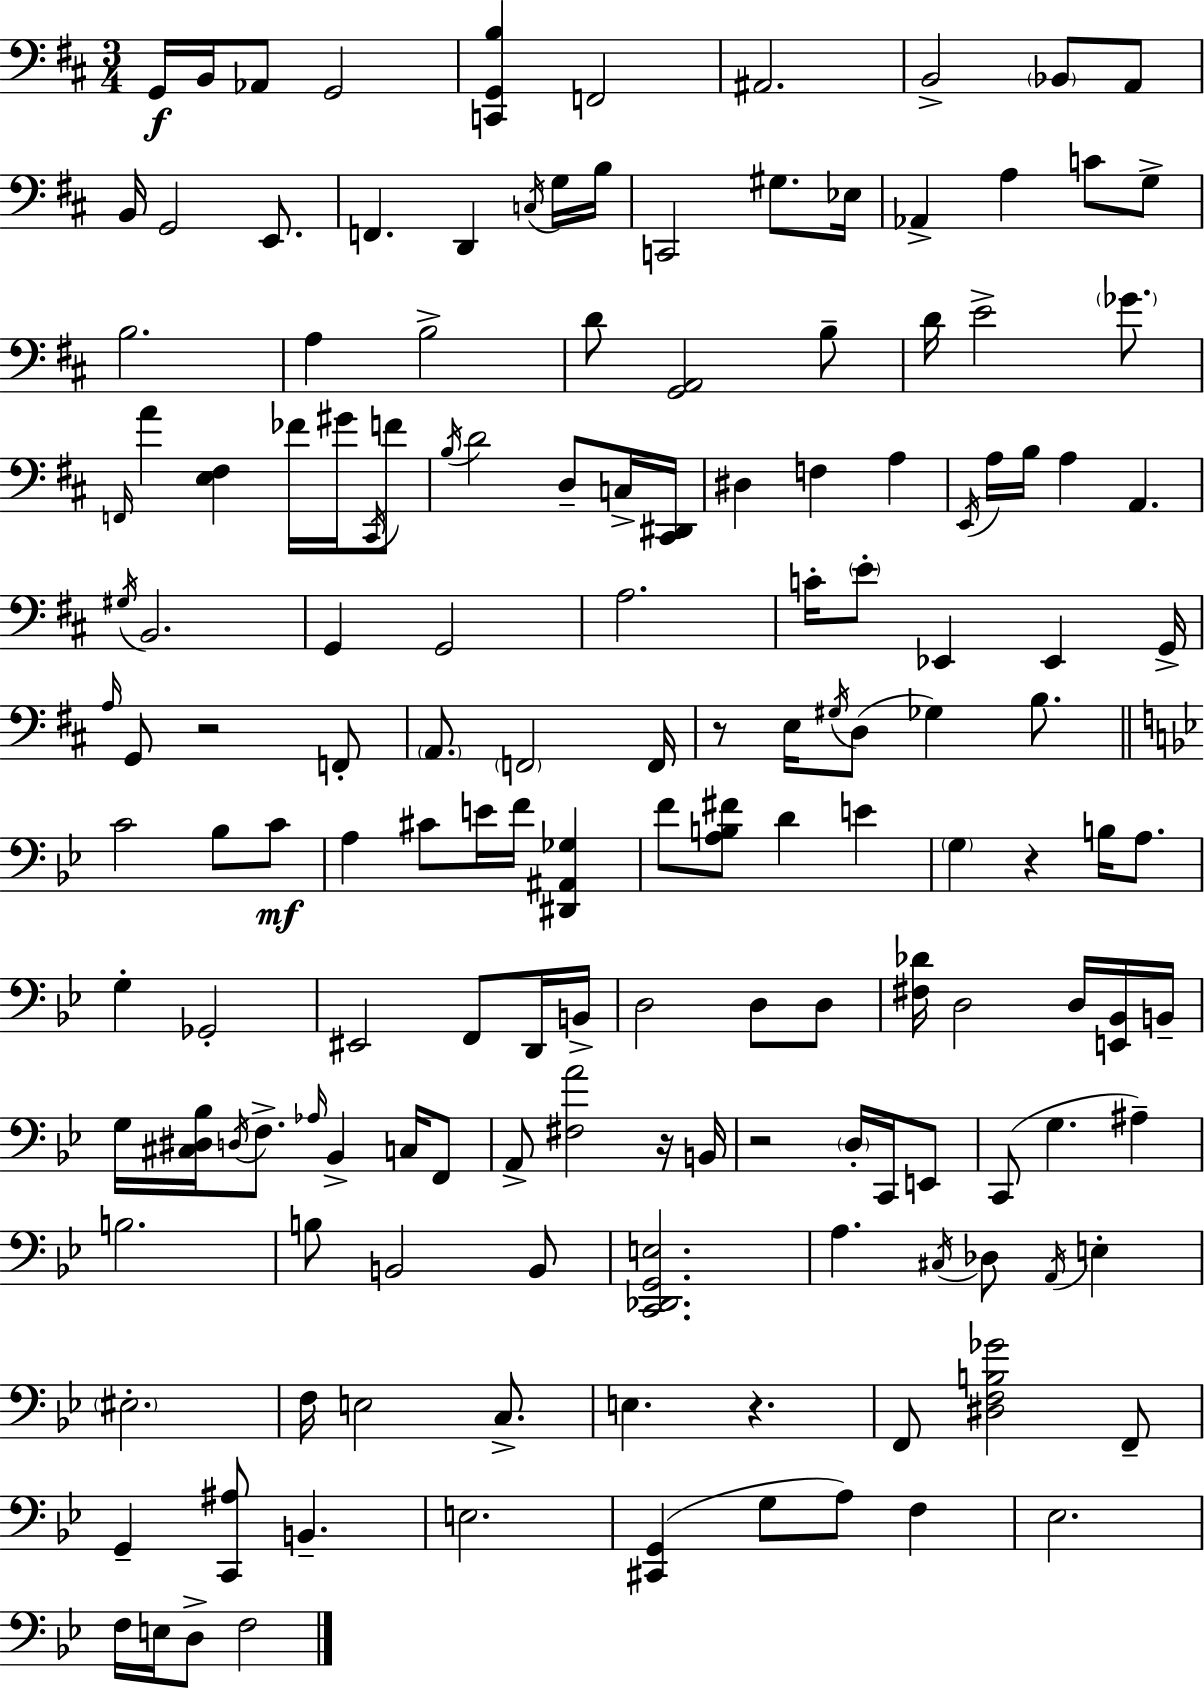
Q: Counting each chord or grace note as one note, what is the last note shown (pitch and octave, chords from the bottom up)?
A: F3